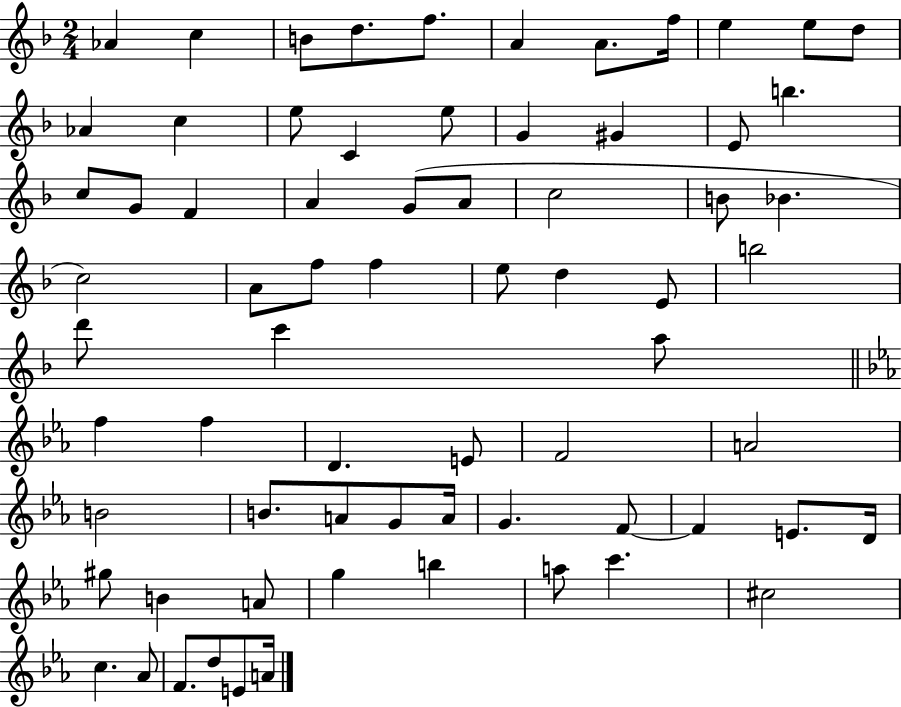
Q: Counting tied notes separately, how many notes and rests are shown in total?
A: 70